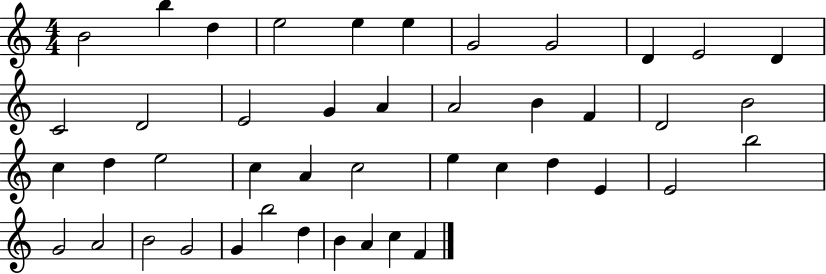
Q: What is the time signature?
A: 4/4